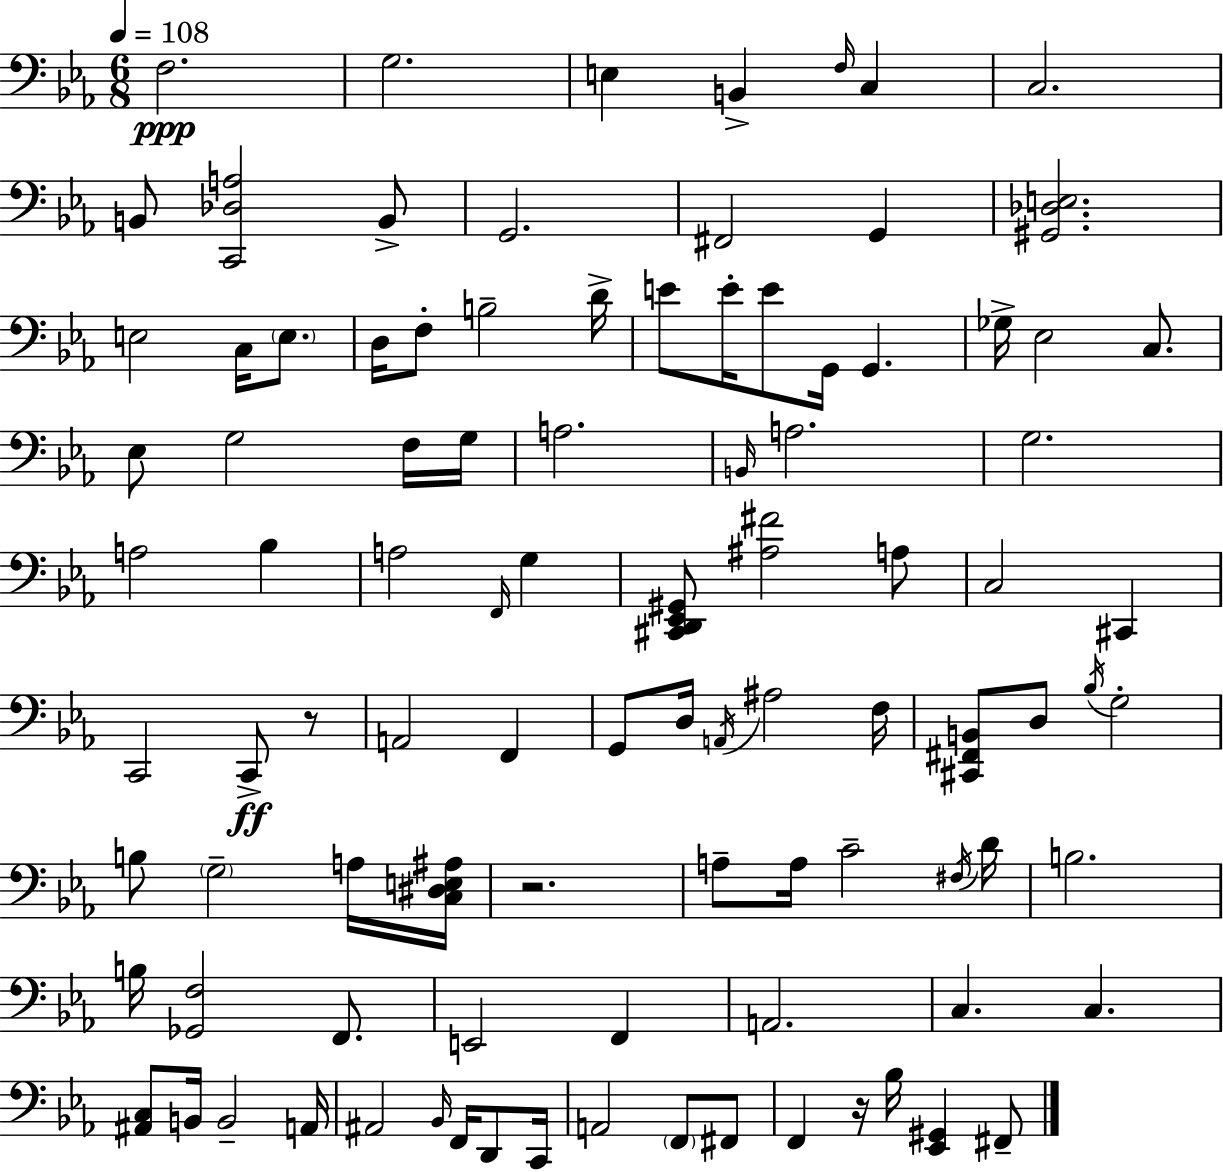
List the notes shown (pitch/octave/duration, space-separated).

F3/h. G3/h. E3/q B2/q {F3/s} C3/q C3/h. B2/e [C2,Db3,A3]/h B2/e G2/h. F#2/h G2/q [G#2,Db3,E3]/h. E3/h C3/s E3/e. D3/s F3/e B3/h D4/s E4/e E4/s E4/e G2/s G2/q. Gb3/s Eb3/h C3/e. Eb3/e G3/h F3/s G3/s A3/h. {B2/s} A3/h. G3/h. A3/h Bb3/q A3/h {F2/s} G3/q [C#2,D2,Eb2,G#2]/e [A#3,F#4]/h A3/e C3/h C#2/q C2/h C2/e R/e A2/h F2/q G2/e D3/s {A2/s} A#3/h F3/s [C#2,F#2,B2]/e D3/e {Bb3/s} G3/h B3/e G3/h A3/s [C3,D#3,E3,A#3]/s R/h. A3/e A3/s C4/h {F#3/s} D4/s B3/h. B3/s [Gb2,F3]/h F2/e. E2/h F2/q A2/h. C3/q. C3/q. [A#2,C3]/e B2/s B2/h A2/s A#2/h {Bb2/s} F2/s D2/e C2/s A2/h F2/e F#2/e F2/q R/s Bb3/s [Eb2,G#2]/q F#2/e